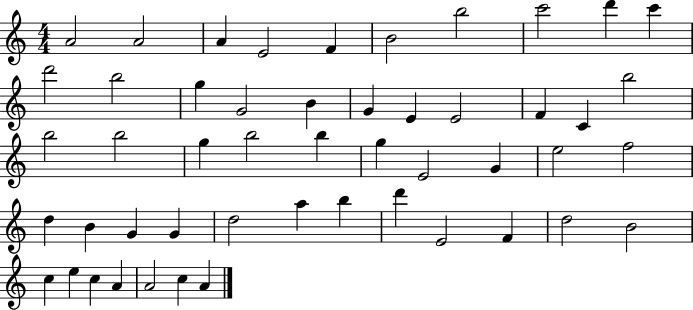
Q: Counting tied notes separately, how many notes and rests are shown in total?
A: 50